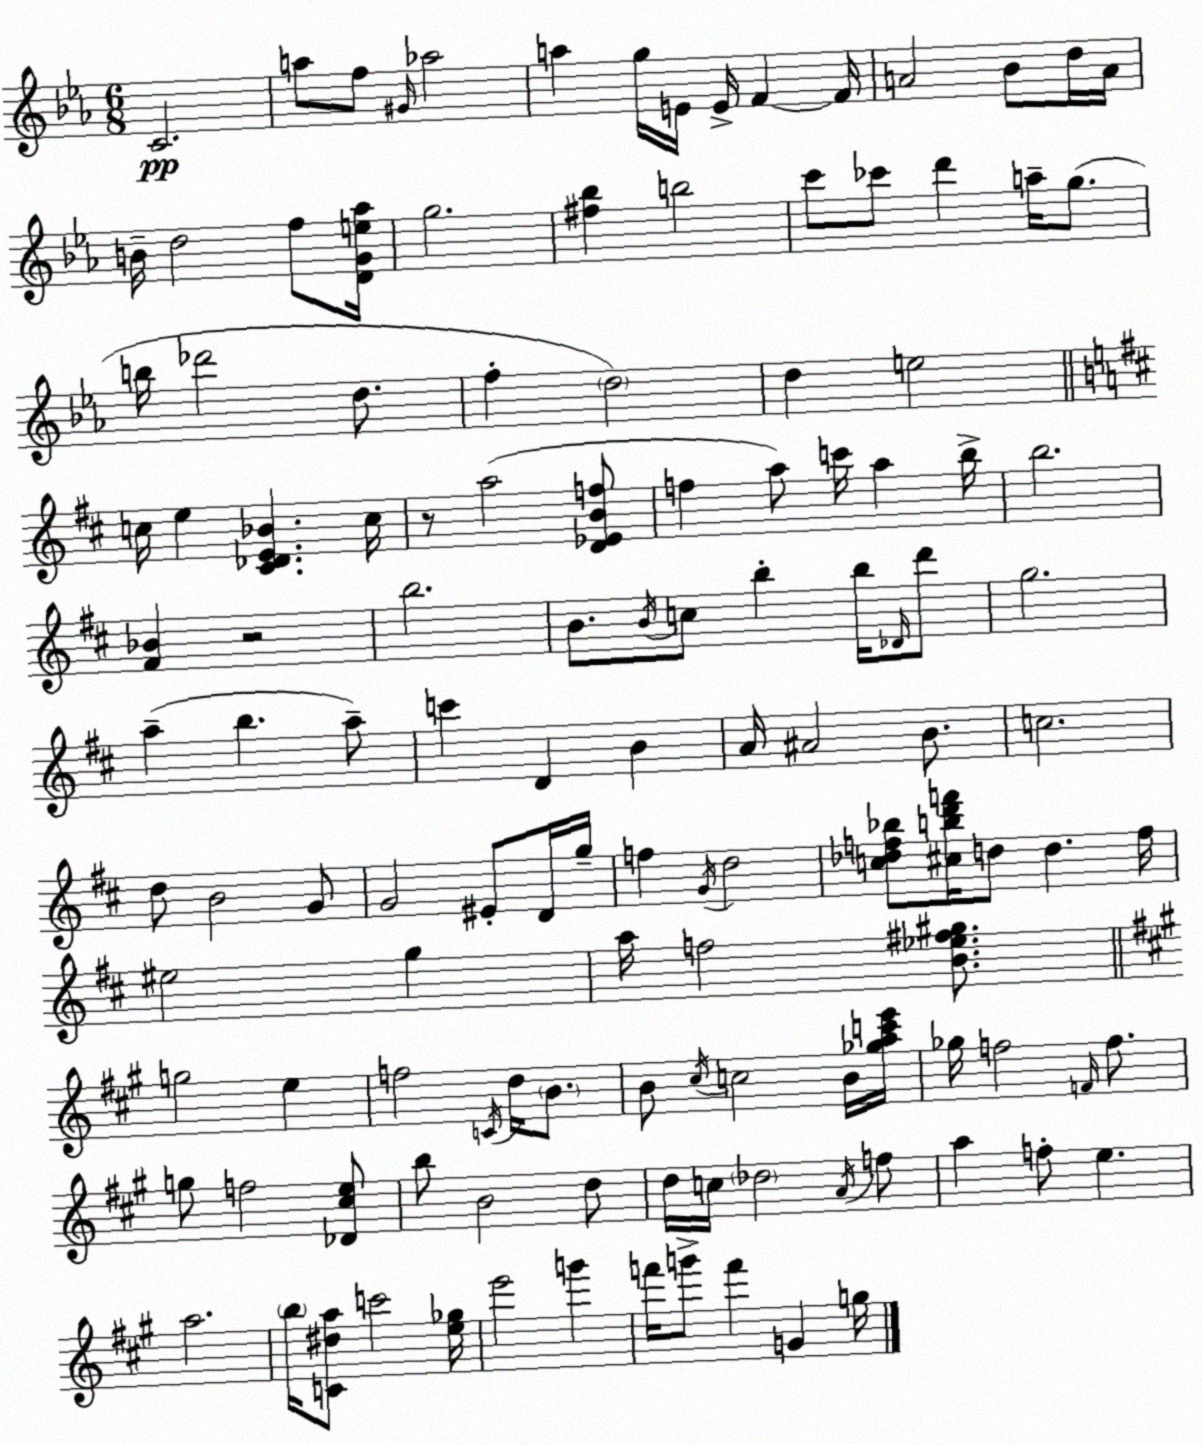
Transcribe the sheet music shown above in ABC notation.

X:1
T:
M:6/8
L:1/8
K:Eb
!pp!C6 | =a f {^G/2} _a4 | =a2 g/2 =E/2 !accent!=E/2 F2- F/2 | =A4 B d/2 =A/2 |
!tenuto!=B/2 d4 f [DG=ea]/2 | g6 | [^fb]2 =b4 | c' _c' d'2 !tenuto!=a/2 (g3/2 |
=b/2 _d'4 =d3/2 | .f2 d4) | d2 =e4 ||
K:Bm
=c/2 e2 [^C_DE_B]3 =c/2 | z (a4 [D_EB=f] | =f2 a) =c'/2 a2 !accent!b/2 | b6 |
[F_B]2 z4 | b6 | B3/2 {/B/2} =c .b2 b/2 {_D/2} =d' | g6 |
(!tenuto!a2 b3 !tenuto!a) | =c'2 D2 B2 | A/2 ^A4 B3/2 | =c6 |
d B4 G | G4 .^E D/2 !tenuto!g/2 | =f2 {/G/2} d4 | [=c_d=f_b] [^c=b=d'=f']/2 =d =d3 =f/2 |
^e4 g2 | a/2 =f4 [B_e^f^g]3/2 ||
K:A
=g4 e2 | =f4 {/=C/2} d/2 B3/2 | B {/c/2} =c4 B/2 [_ga=c'e']/2 | _g/2 =f4 {=F/2} =f3/2 |
=g =f4 [_Dce] | b B4 d | d/2 =c/2 _d4 {/A/2} =f | a2 .=f e3 |
a6 | b/2 [=C^da] =c'4 [e_g]/2 | e'4 =g'2 | =f'/2 !accent!=g' =f'2 =G2 =g/2 |]